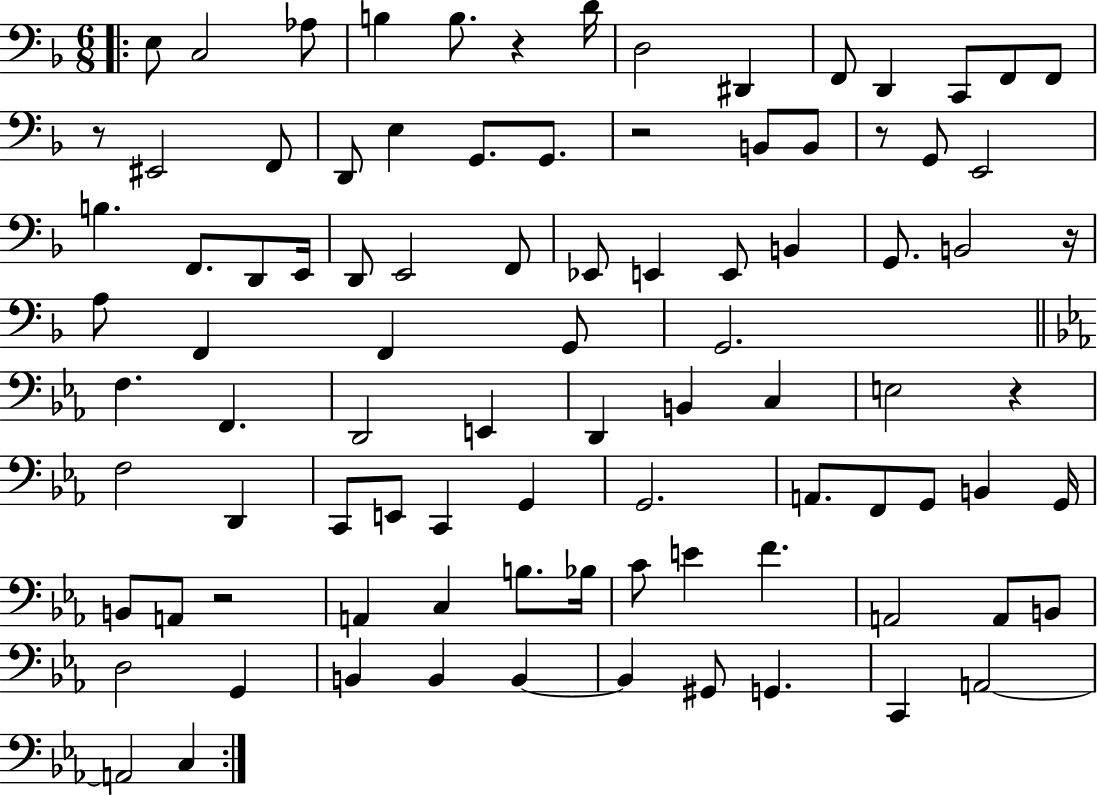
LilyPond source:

{
  \clef bass
  \numericTimeSignature
  \time 6/8
  \key f \major
  \repeat volta 2 { \bar ".|:" e8 c2 aes8 | b4 b8. r4 d'16 | d2 dis,4 | f,8 d,4 c,8 f,8 f,8 | \break r8 eis,2 f,8 | d,8 e4 g,8. g,8. | r2 b,8 b,8 | r8 g,8 e,2 | \break b4. f,8. d,8 e,16 | d,8 e,2 f,8 | ees,8 e,4 e,8 b,4 | g,8. b,2 r16 | \break a8 f,4 f,4 g,8 | g,2. | \bar "||" \break \key ees \major f4. f,4. | d,2 e,4 | d,4 b,4 c4 | e2 r4 | \break f2 d,4 | c,8 e,8 c,4 g,4 | g,2. | a,8. f,8 g,8 b,4 g,16 | \break b,8 a,8 r2 | a,4 c4 b8. bes16 | c'8 e'4 f'4. | a,2 a,8 b,8 | \break d2 g,4 | b,4 b,4 b,4~ | b,4 gis,8 g,4. | c,4 a,2~ | \break a,2 c4 | }
}